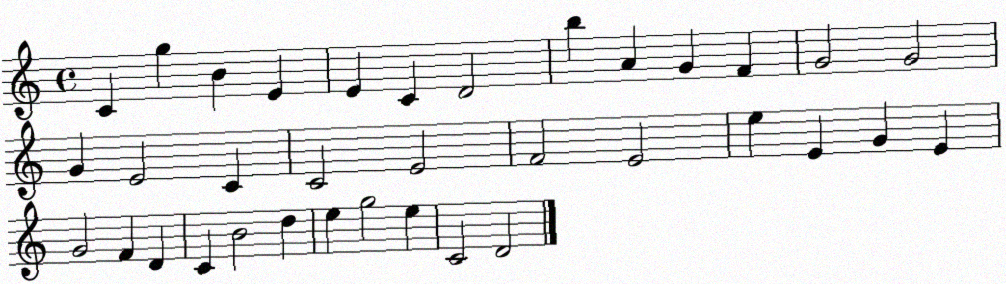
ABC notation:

X:1
T:
M:C
L:1/8
K:C
C2 g2 B2 E2 | E2 C2 D4 | b2 A2 G2 F2 | G4 G4 |
G2 E4 C2 | C4 E4 | F4 E4 | e2 E2 G2 E2 |
G4 F2 D2 | C2 B4 d2 | e2 g4 e2 | C4 D4 |]